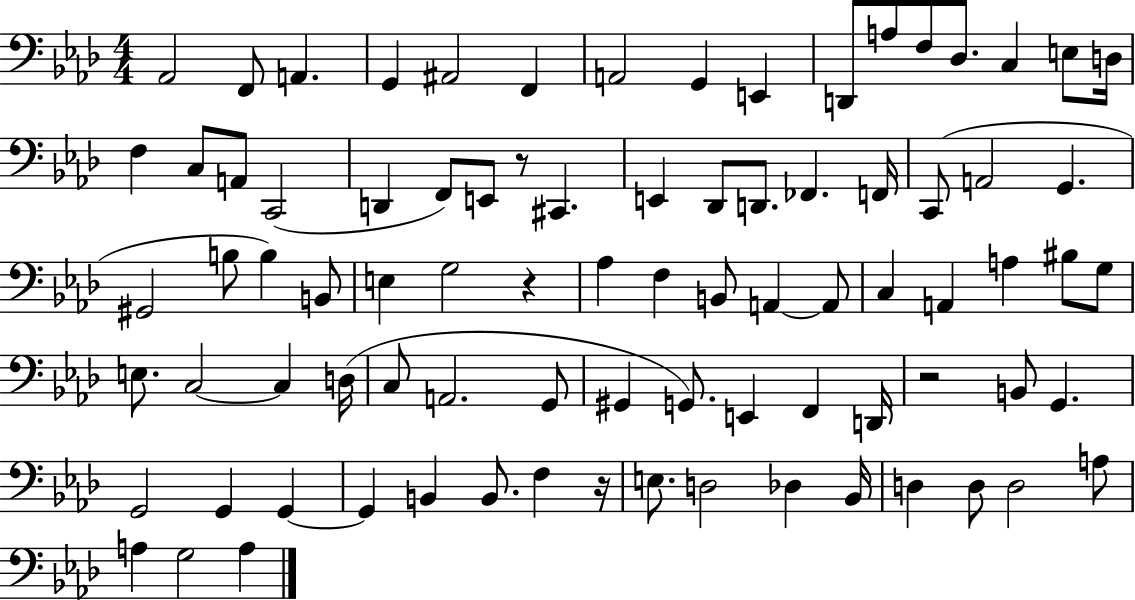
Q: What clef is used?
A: bass